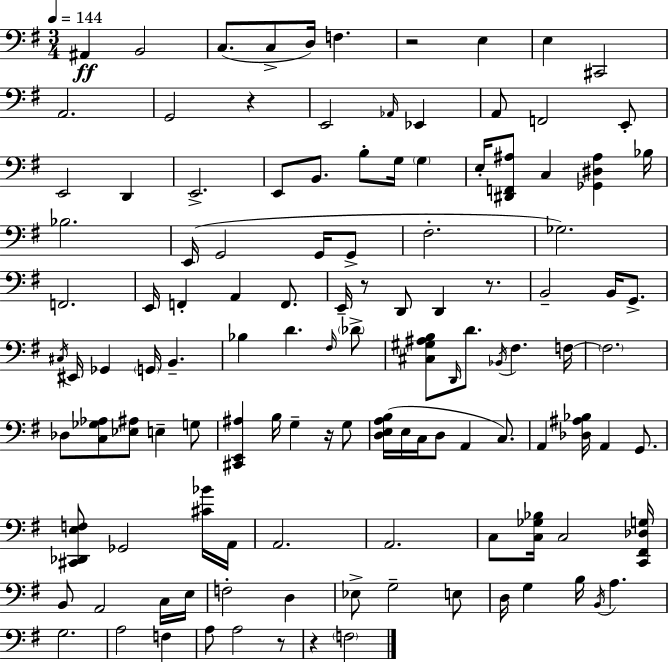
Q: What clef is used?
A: bass